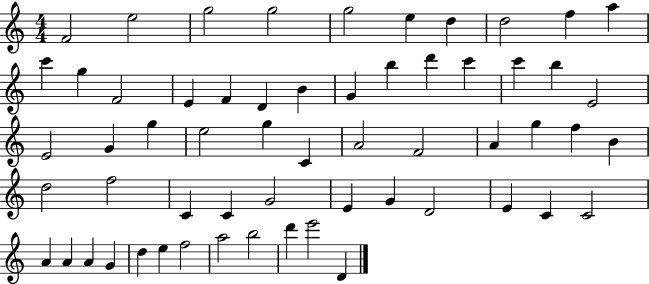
F4/h E5/h G5/h G5/h G5/h E5/q D5/q D5/h F5/q A5/q C6/q G5/q F4/h E4/q F4/q D4/q B4/q G4/q B5/q D6/q C6/q C6/q B5/q E4/h E4/h G4/q G5/q E5/h G5/q C4/q A4/h F4/h A4/q G5/q F5/q B4/q D5/h F5/h C4/q C4/q G4/h E4/q G4/q D4/h E4/q C4/q C4/h A4/q A4/q A4/q G4/q D5/q E5/q F5/h A5/h B5/h D6/q E6/h D4/q